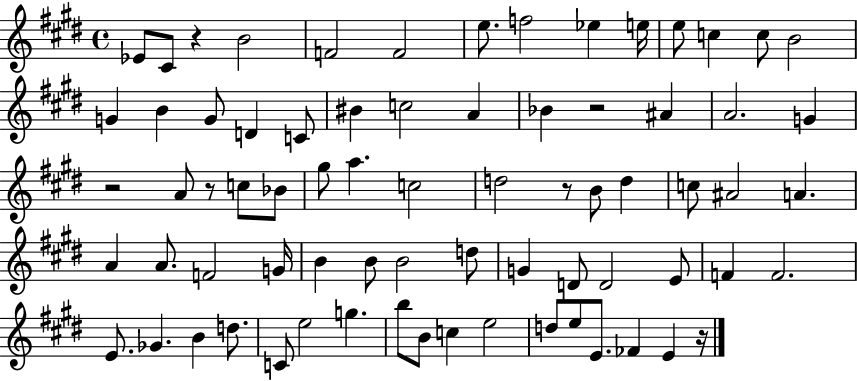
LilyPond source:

{
  \clef treble
  \time 4/4
  \defaultTimeSignature
  \key e \major
  ees'8 cis'8 r4 b'2 | f'2 f'2 | e''8. f''2 ees''4 e''16 | e''8 c''4 c''8 b'2 | \break g'4 b'4 g'8 d'4 c'8 | bis'4 c''2 a'4 | bes'4 r2 ais'4 | a'2. g'4 | \break r2 a'8 r8 c''8 bes'8 | gis''8 a''4. c''2 | d''2 r8 b'8 d''4 | c''8 ais'2 a'4. | \break a'4 a'8. f'2 g'16 | b'4 b'8 b'2 d''8 | g'4 d'8 d'2 e'8 | f'4 f'2. | \break e'8. ges'4. b'4 d''8. | c'8 e''2 g''4. | b''8 b'8 c''4 e''2 | d''8 e''8 e'8. fes'4 e'4 r16 | \break \bar "|."
}